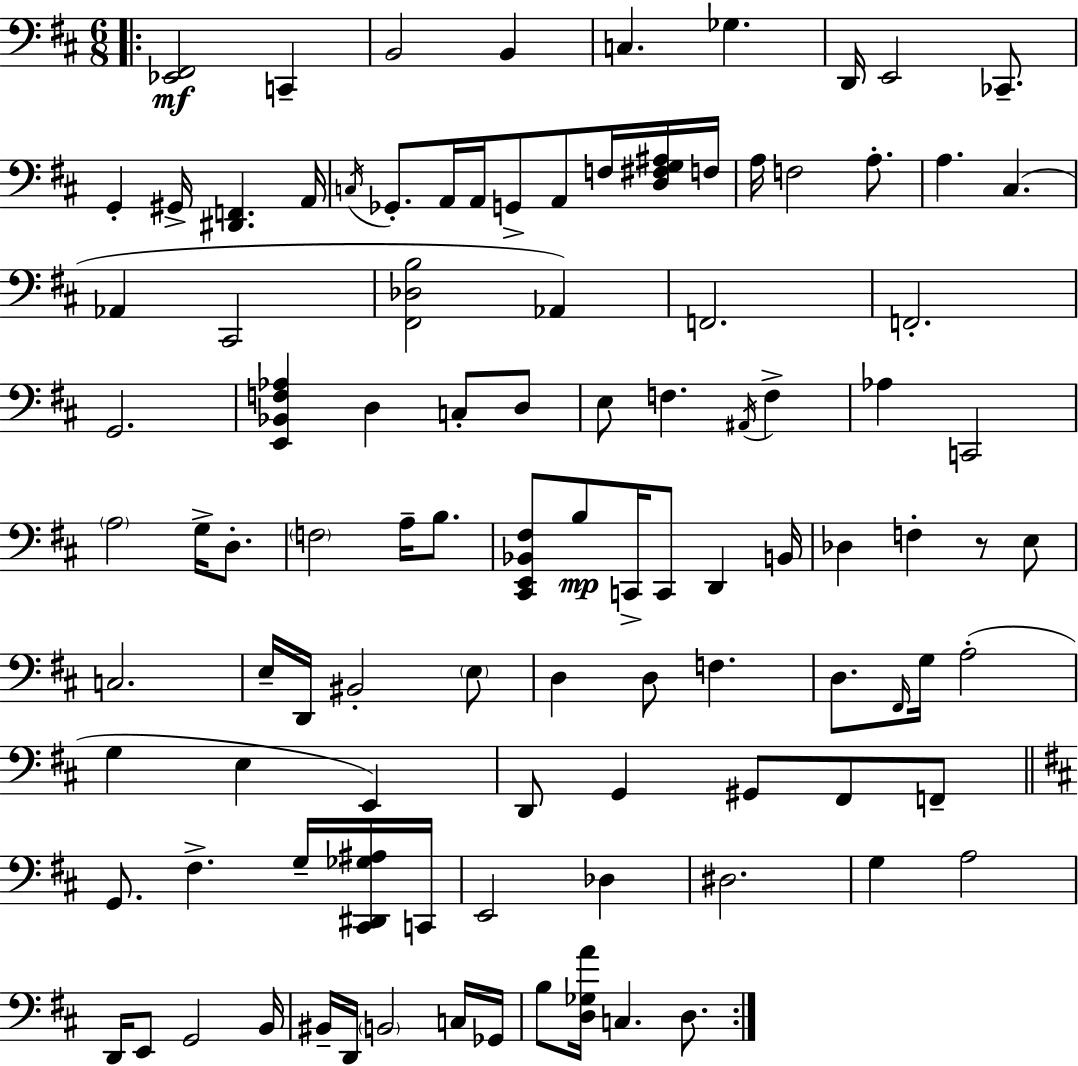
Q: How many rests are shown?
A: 1